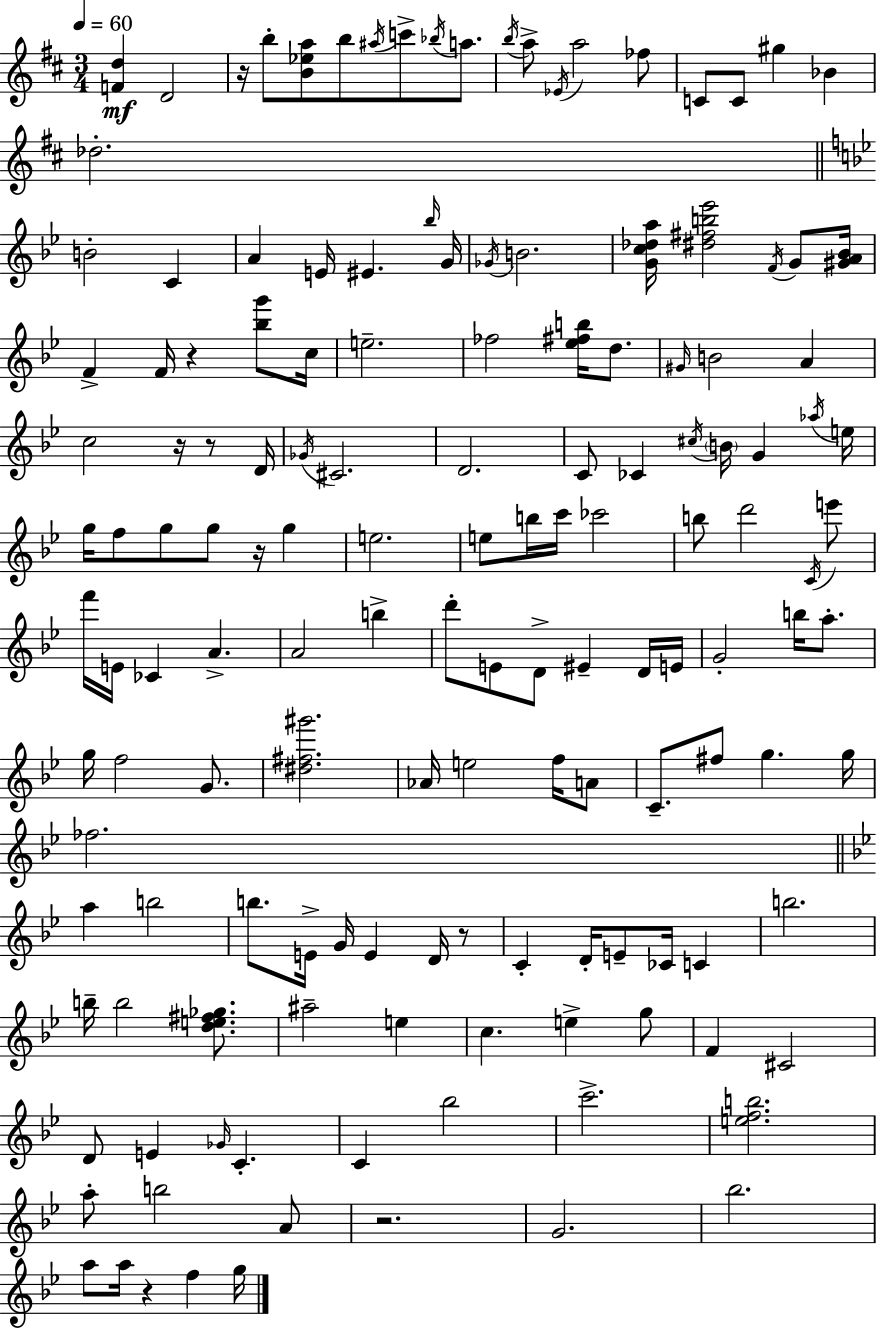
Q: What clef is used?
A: treble